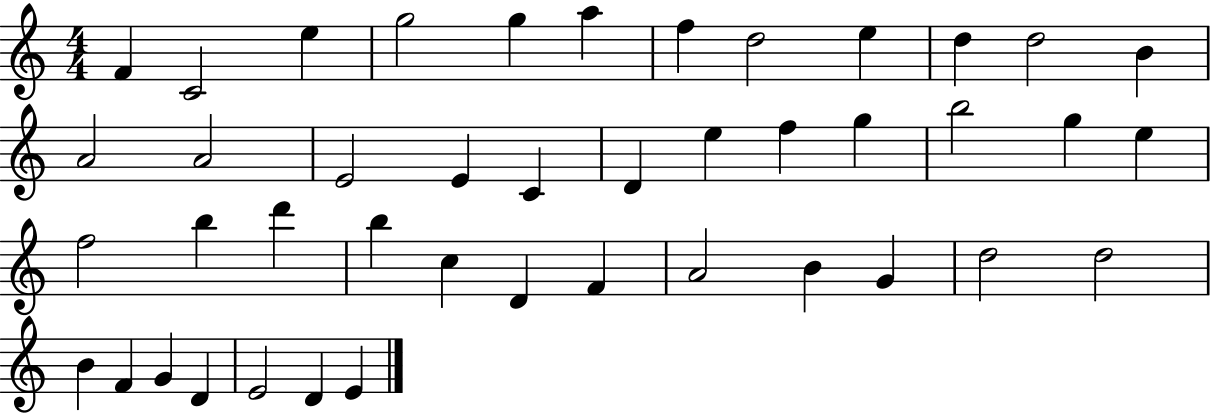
{
  \clef treble
  \numericTimeSignature
  \time 4/4
  \key c \major
  f'4 c'2 e''4 | g''2 g''4 a''4 | f''4 d''2 e''4 | d''4 d''2 b'4 | \break a'2 a'2 | e'2 e'4 c'4 | d'4 e''4 f''4 g''4 | b''2 g''4 e''4 | \break f''2 b''4 d'''4 | b''4 c''4 d'4 f'4 | a'2 b'4 g'4 | d''2 d''2 | \break b'4 f'4 g'4 d'4 | e'2 d'4 e'4 | \bar "|."
}